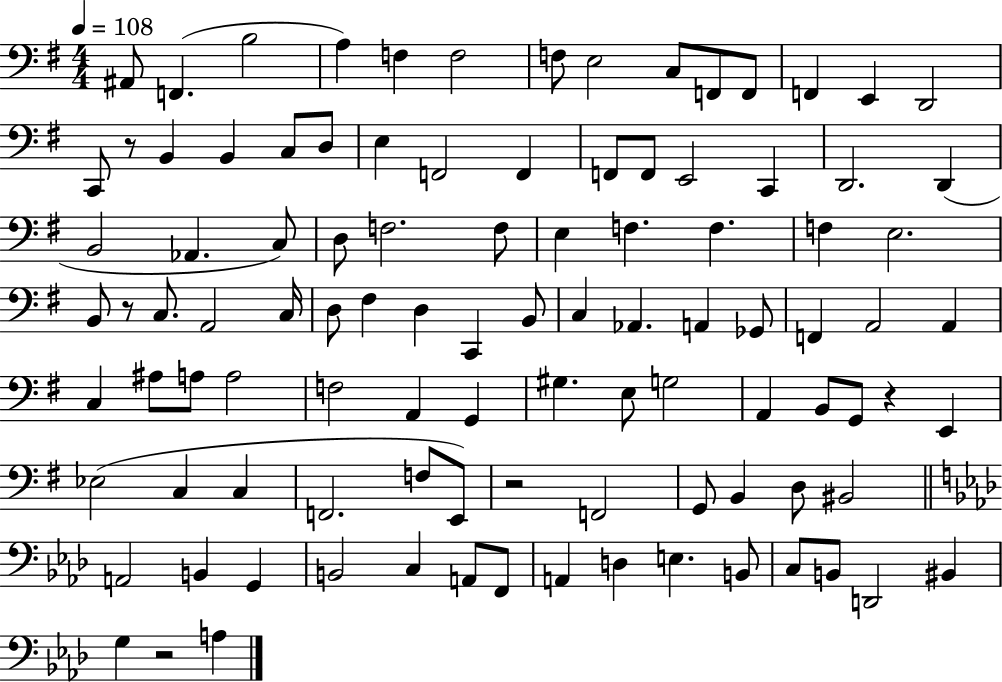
{
  \clef bass
  \numericTimeSignature
  \time 4/4
  \key g \major
  \tempo 4 = 108
  ais,8 f,4.( b2 | a4) f4 f2 | f8 e2 c8 f,8 f,8 | f,4 e,4 d,2 | \break c,8 r8 b,4 b,4 c8 d8 | e4 f,2 f,4 | f,8 f,8 e,2 c,4 | d,2. d,4( | \break b,2 aes,4. c8) | d8 f2. f8 | e4 f4. f4. | f4 e2. | \break b,8 r8 c8. a,2 c16 | d8 fis4 d4 c,4 b,8 | c4 aes,4. a,4 ges,8 | f,4 a,2 a,4 | \break c4 ais8 a8 a2 | f2 a,4 g,4 | gis4. e8 g2 | a,4 b,8 g,8 r4 e,4 | \break ees2( c4 c4 | f,2. f8 e,8) | r2 f,2 | g,8 b,4 d8 bis,2 | \break \bar "||" \break \key aes \major a,2 b,4 g,4 | b,2 c4 a,8 f,8 | a,4 d4 e4. b,8 | c8 b,8 d,2 bis,4 | \break g4 r2 a4 | \bar "|."
}